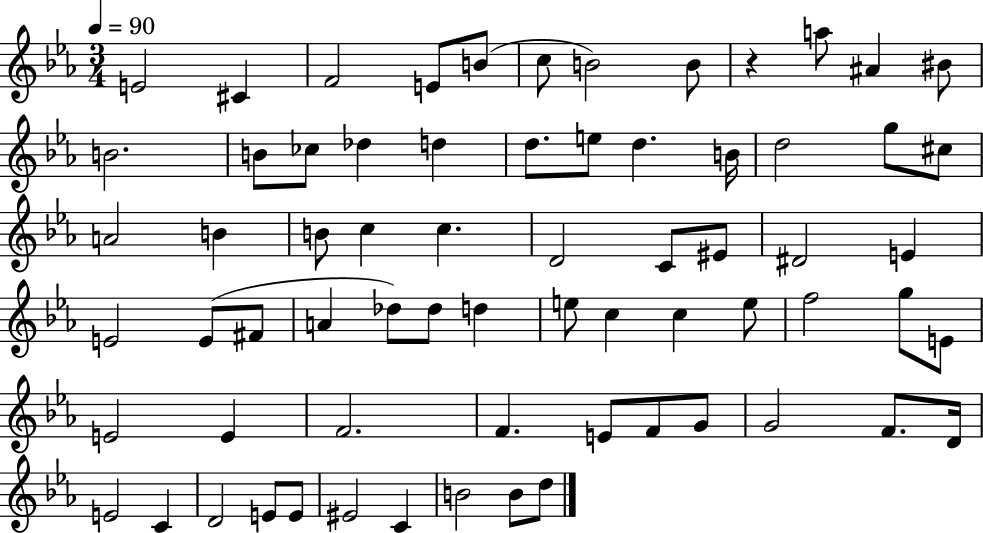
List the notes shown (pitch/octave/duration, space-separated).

E4/h C#4/q F4/h E4/e B4/e C5/e B4/h B4/e R/q A5/e A#4/q B#4/e B4/h. B4/e Cb5/e Db5/q D5/q D5/e. E5/e D5/q. B4/s D5/h G5/e C#5/e A4/h B4/q B4/e C5/q C5/q. D4/h C4/e E#4/e D#4/h E4/q E4/h E4/e F#4/e A4/q Db5/e Db5/e D5/q E5/e C5/q C5/q E5/e F5/h G5/e E4/e E4/h E4/q F4/h. F4/q. E4/e F4/e G4/e G4/h F4/e. D4/s E4/h C4/q D4/h E4/e E4/e E#4/h C4/q B4/h B4/e D5/e